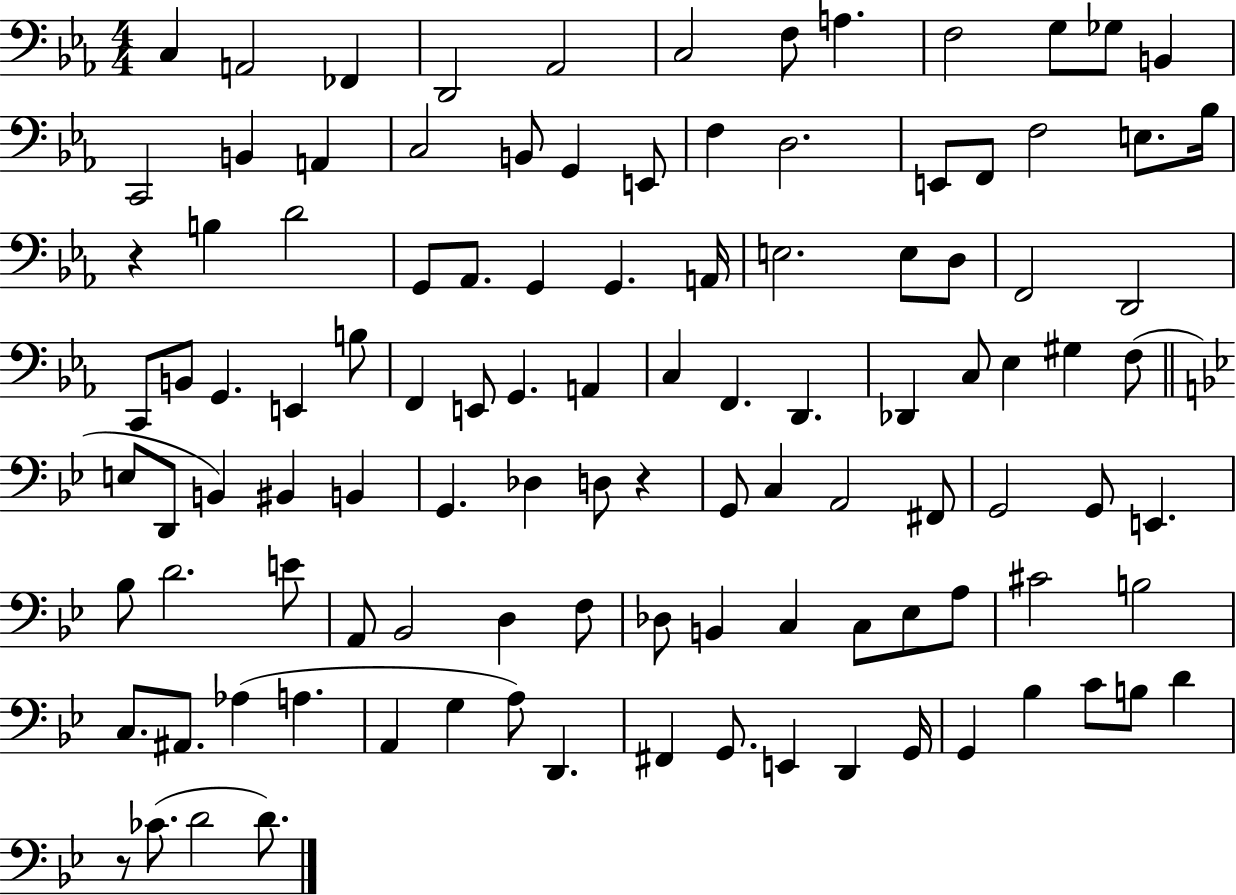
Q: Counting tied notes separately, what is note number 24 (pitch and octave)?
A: F3